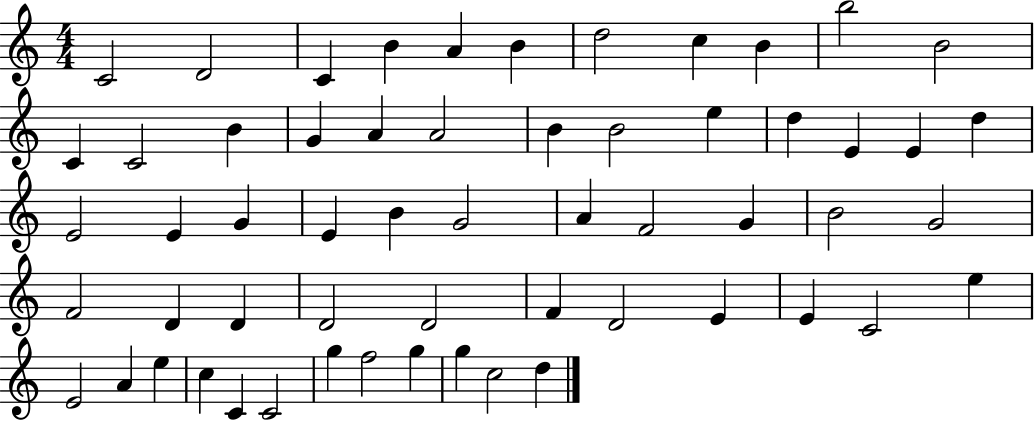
X:1
T:
M:4/4
L:1/8
K:C
C4 D4 | C2 B2 A2 B2 | d4 c2 B2 | b4 B4 |
C2 C4 B2 | G2 A2 A4 | B2 B4 e2 | d2 E2 E2 d2 |
E4 E2 G2 | E2 B2 G4 | A2 F4 G2 | B4 G4 |
F4 D2 D2 | D4 D4 | F2 D4 E2 | E2 C4 e2 |
E4 A2 e2 | c2 C2 C4 | g2 f4 g2 | g2 c4 d2 |]